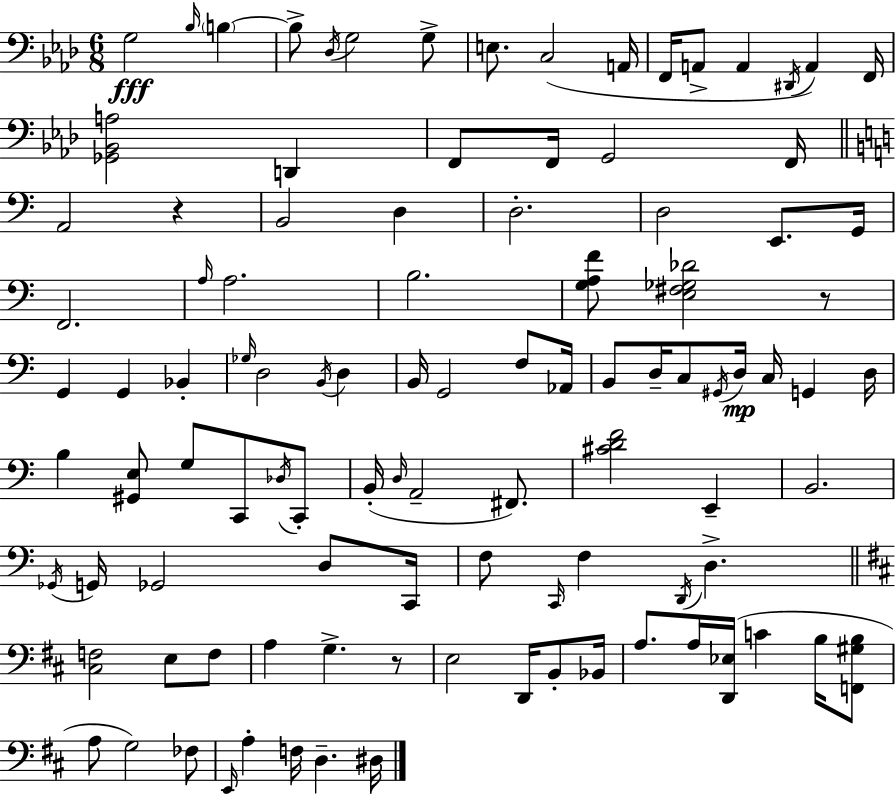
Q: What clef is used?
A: bass